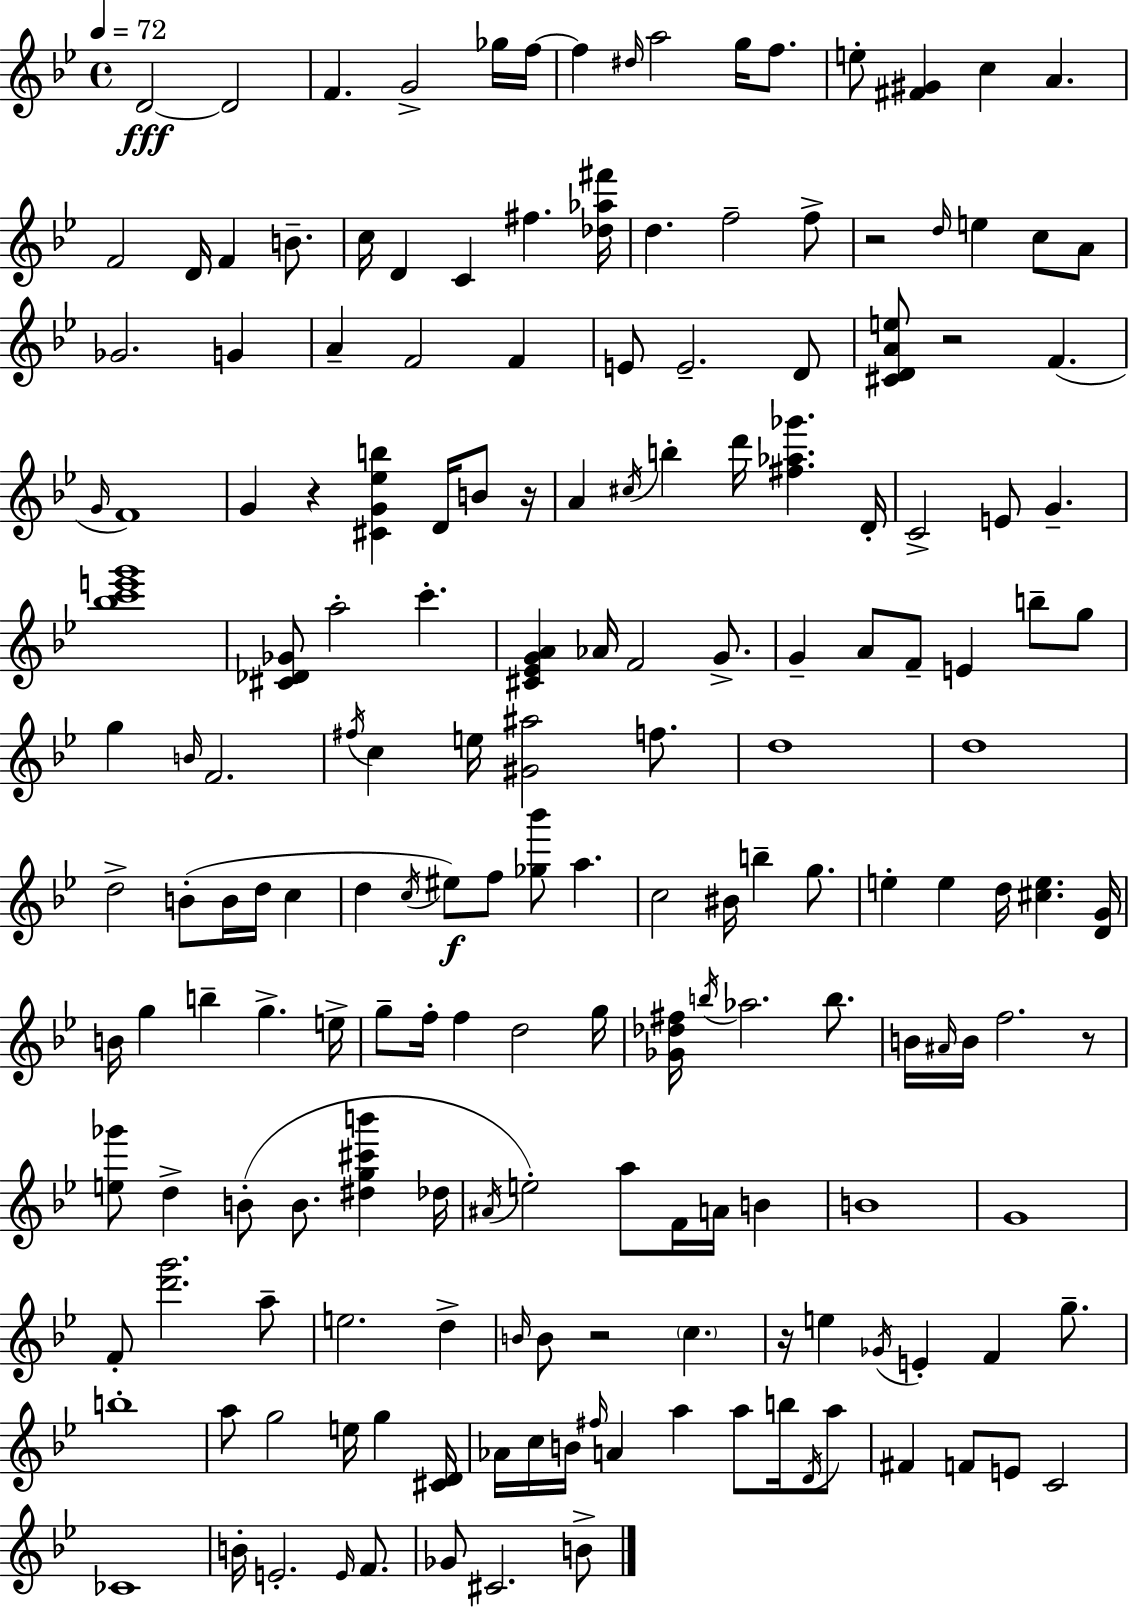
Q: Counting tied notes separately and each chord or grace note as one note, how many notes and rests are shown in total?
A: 180